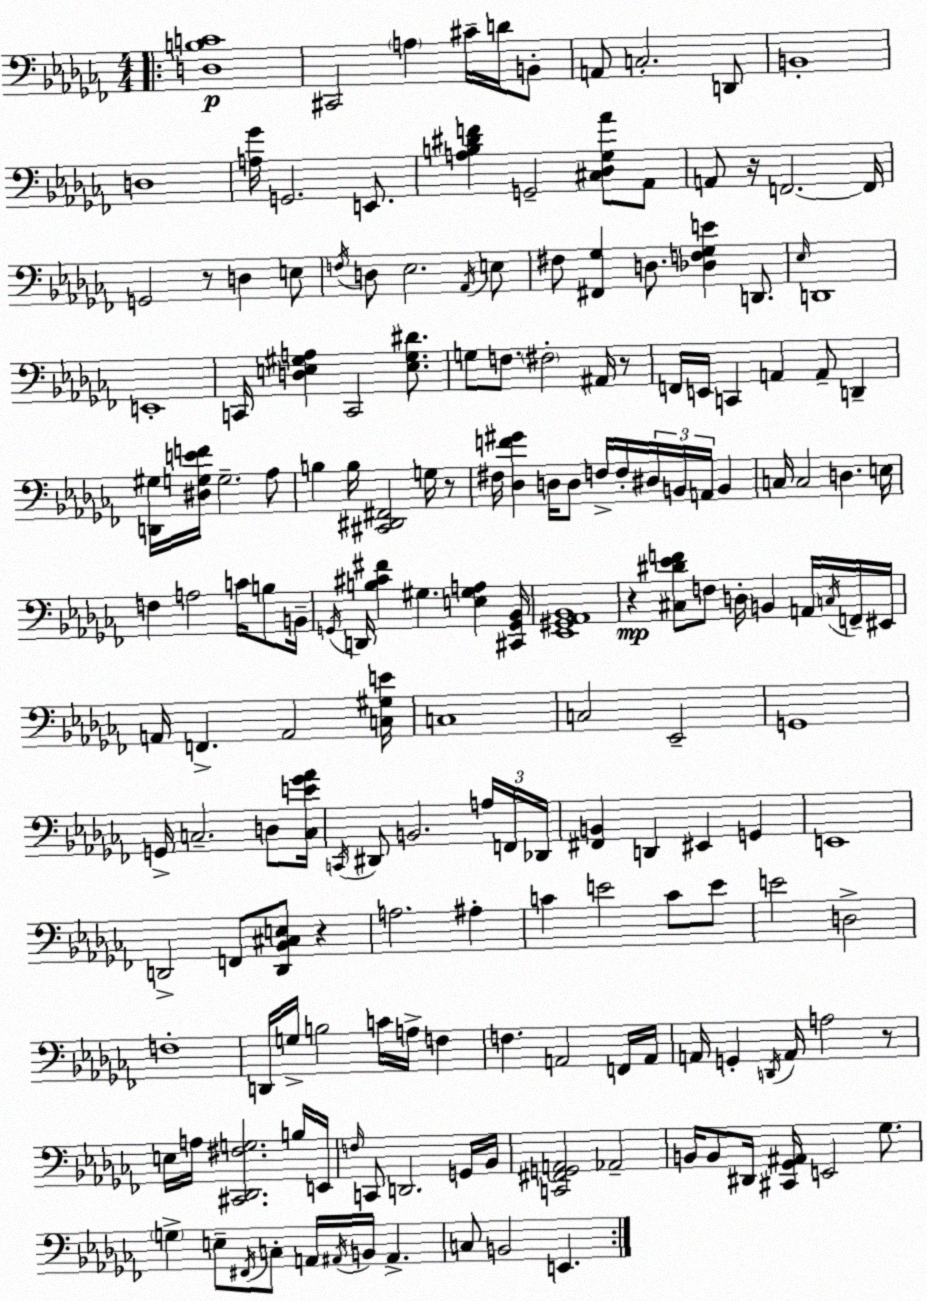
X:1
T:
M:4/4
L:1/8
K:Abm clef=bass
|: !p![=D,=B,=C]8 | ^C,,4 =A,2 !tenuto!^C/2 =D/2 .=B,, | =A,, .=C,6 =D,, | .=B,,8 |
=D,8 | [=A,G]/2 =G,,6 =E,,3/2 | [=A,=B,^D=F]2 !tenuto!=G,,4 [^C,_D,_G,_A] _A,, | =A,, z/2 =F,,6- =F,,/2 |
=G,,4 z =D,2 =E, | {/=F,/2} =D, E,6 {/A,,/2} =E, | ^F, [^F,,G,]2 =D,3/2 [_D,=F,G,=E]2 =D,,3/2 | {E,/2} =D,,8 |
.=E,,8 | =C,,/2 [=D,=E,^G,=A,]2 =C,,4 [=E,^G,^D]3/2 | =G, =F,3/2 .^F,4 ^A,,/2 z | =F,,/2 =E,,/2 =C,,2 =A,,2 !tenuto!=A,, !tenuto!=D,,2 |
[=D,,^G,]/2 [^D,=G,=E=F]/2 !tenuto!=G,6 A, | =B,2 =B,/2 [^C,,^D,,^F,,]4 =G,/2 z | ^F,/2 [D,=F^G]2 =D,/2 =D, !accent!=F,/2 .=F,/2 (3^D,/2 =B,,/2 =A,,/2 =B,,2 | =C,/2 =C,4 =D,3 =E,/2 |
=F,2 =A,4 =C/2 =B, !tenuto!=B,,/2 | {/=G,,/2} =D,,/2 [=B,^C^F]2 ^G,3 [=E,^G,=A,]2 [^C,,=G,,_B,,]/2 | [E,,^G,,A,,B,,]8 | !mp!z2 [^C,^DE=F] =F, .=D,/2 =B,,2 =A,,/2 {/=C,/2} !tenuto!=F,,/2 ^E,,/2 |
=A,,/2 !accent!=F,,3 =A,,4 [=C,^G,=E]/2 | =C,8 | =C,4 !tenuto!E,,4 | =G,,8 |
!accent!=G,,/2 !tenuto!=C,6 =D, [=C,=E_GA]/2 | {/=C,,/2} ^D,, =B,,6 (3=A,/2 =F,,/2 _D,,/2 | [^F,,=B,,]2 =D,,2 ^E,,2 =G,,2 | =E,,8 |
!accent!=D,,4 =F,, [=D,,B,,^C,=E,] z2 | =A,6 .^A,2 | =C2 =E4 =C =E | =E4 !accent!=D,4 |
.=F,8 | =D,,/2 !accent!=G,/2 =B,4 =C/2 !accent!=A,/2 =F,2 | =F,3 =A,,4 =F,,/2 =A,,/2 | =A,,/2 .=G,,2 {/=D,,/2} =A,,/2 =A,4 z |
=E,/2 =A,/2 [^C,,D,,^F,=G,]6 =B,/2 =E,,/2 | {=F,/2} =C,, =D,,6 =G,,/2 B,,/2 | [=C,,^F,,=G,,=A,,]4 !tenuto!_A,,4 | =B,,/2 =B,, ^D,,/2 [^C,,G,,^A,,]/2 =E,,4 G,3/2 |
!accent!=G,2 !tenuto!=E, {/^F,,/2} .=C, =A,,/2 {/^A,,/2} =B,,/2 !accent!^A,,3 | =C, =B,,4 =E,,3 :|